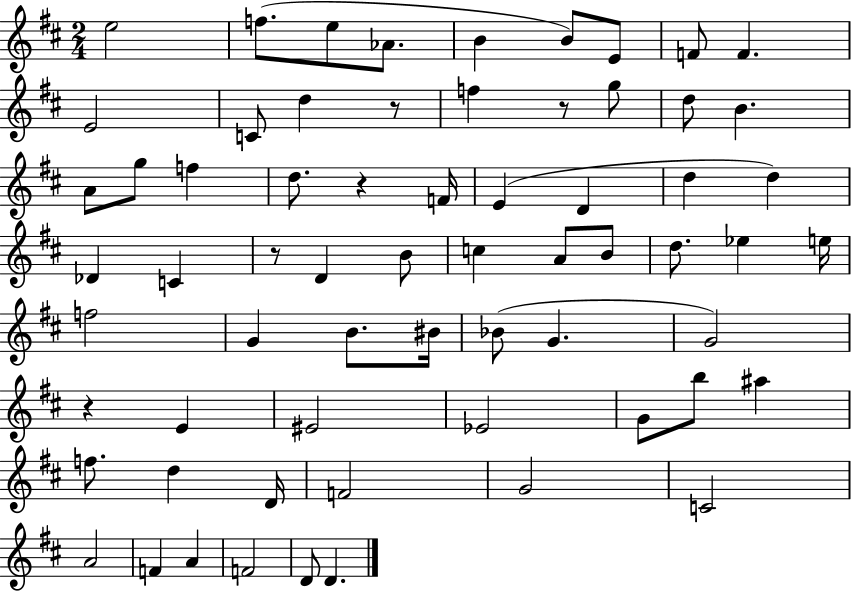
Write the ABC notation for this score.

X:1
T:
M:2/4
L:1/8
K:D
e4 | (=f3/2 e _A3/2 | B2 B) E | =F =F3 |
E4 | =C d2 z | =f2 z g | d B3 |
A g =f2 | d3/2 z2 =F/2 | (E2 D2 | d2 d2) |
_D2 =C2 | z D2 B | =c2 A B | d3/2 _e2 =e/2 |
=f4 | G2 B3/2 ^B/2 | (_B G3 | G4) |
z2 E2 | ^E4 | _E4 | G b ^a2 |
=f3/2 d2 D/2 | =F4 | G4 | =C4 |
A4 | =F2 A2 | =F4 | D D3 |]